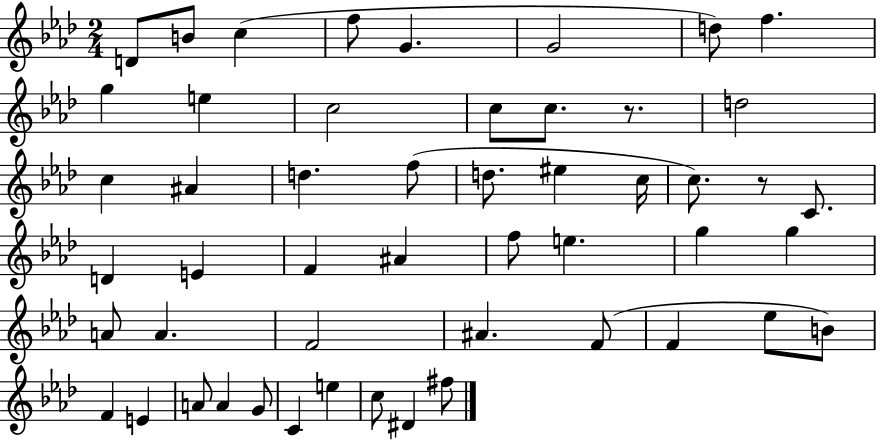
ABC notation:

X:1
T:
M:2/4
L:1/8
K:Ab
=D =B (c2 | f G3 | G4 | =d) f3 |
g2 =e2 | c4 | c c3/2 z3/2 | =d4 |
c2 ^A2 | =d3 (f | =d3/2 ^e2 c/2 | c3/2) z C3/2 |
=D2 =E2 | F2 ^A2 | f =e3 | g2 g2 |
=A =A3 | F4 | ^A3 (F | F2 e =B) |
F2 =E2 | =A =A2 G | C2 =e2 | c ^D2 ^f |]